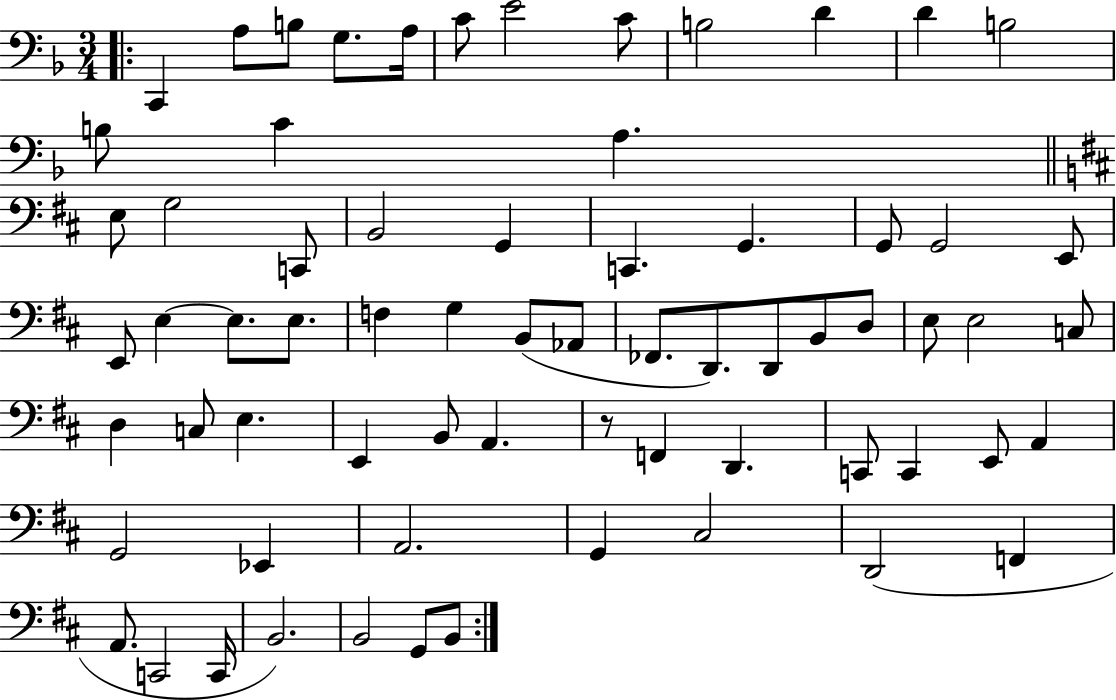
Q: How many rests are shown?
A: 1